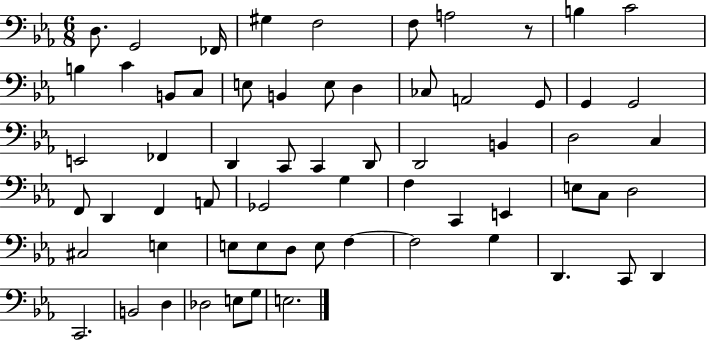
X:1
T:
M:6/8
L:1/8
K:Eb clef=bass
D,3/2 G,,4 _F,,/2 | ^G,2 F,4 | F, =A,4 z | =B,2 C4 |
=B,2 C2 =B,, C, | =E, =B,,2 =E, D,2 | _C, =A,,4 G,, | G,,2 G,,4 |
=E,,4 _F,,2 | D,,2 C,, C,,2 D,, | D,,4 =B,,2 | D,4 C,2 |
F,, D,,2 F,,2 =A,, | _G,,4 =G,2 | F,2 C,,2 =E,,2 | =E, C, D,4 |
^C,4 =E,2 | =E, =E, D, =E, F,2- | F,4 G,2 | D,,3 C,, D,,2 |
C,,6 | =B,,4 D,2 | _D,4 =E, G, | =E,6 |]